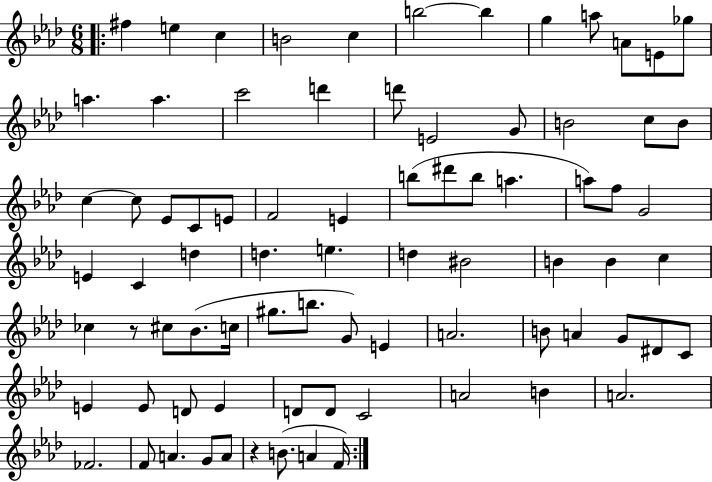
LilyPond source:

{
  \clef treble
  \numericTimeSignature
  \time 6/8
  \key aes \major
  \repeat volta 2 { \bar ".|:" fis''4 e''4 c''4 | b'2 c''4 | b''2~ b''4 | g''4 a''8 a'8 e'8 ges''8 | \break a''4. a''4. | c'''2 d'''4 | d'''8 e'2 g'8 | b'2 c''8 b'8 | \break c''4~ c''8 ees'8 c'8 e'8 | f'2 e'4 | b''8( dis'''8 b''8 a''4. | a''8) f''8 g'2 | \break e'4 c'4 d''4 | d''4. e''4. | d''4 bis'2 | b'4 b'4 c''4 | \break ces''4 r8 cis''8 bes'8.( c''16 | gis''8. b''8. g'8) e'4 | a'2. | b'8 a'4 g'8 dis'8 c'8 | \break e'4 e'8 d'8 e'4 | d'8 d'8 c'2 | a'2 b'4 | a'2. | \break fes'2. | f'8 a'4. g'8 a'8 | r4 b'8.( a'4 f'16) | }
}